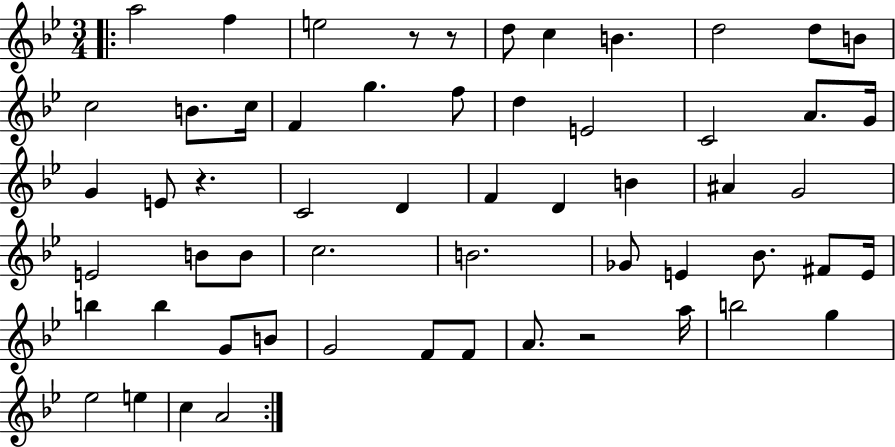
{
  \clef treble
  \numericTimeSignature
  \time 3/4
  \key bes \major
  \repeat volta 2 { \bar ".|:" a''2 f''4 | e''2 r8 r8 | d''8 c''4 b'4. | d''2 d''8 b'8 | \break c''2 b'8. c''16 | f'4 g''4. f''8 | d''4 e'2 | c'2 a'8. g'16 | \break g'4 e'8 r4. | c'2 d'4 | f'4 d'4 b'4 | ais'4 g'2 | \break e'2 b'8 b'8 | c''2. | b'2. | ges'8 e'4 bes'8. fis'8 e'16 | \break b''4 b''4 g'8 b'8 | g'2 f'8 f'8 | a'8. r2 a''16 | b''2 g''4 | \break ees''2 e''4 | c''4 a'2 | }
}